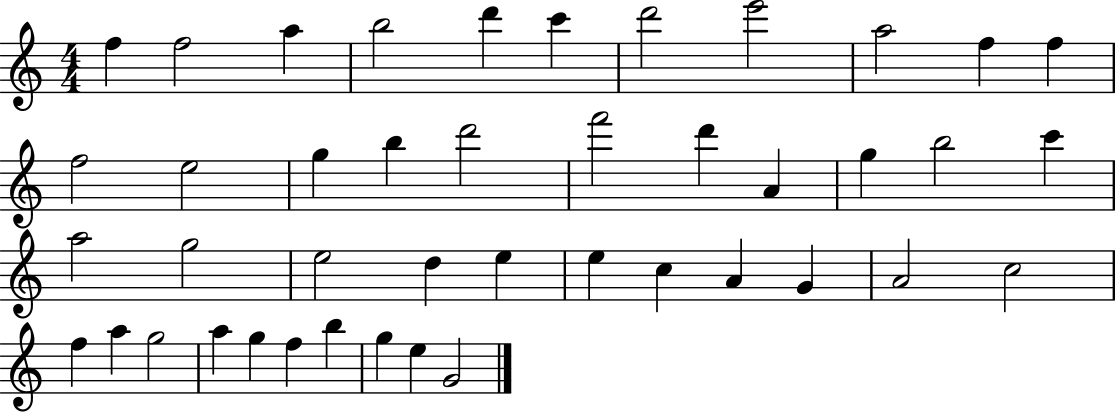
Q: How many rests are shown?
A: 0